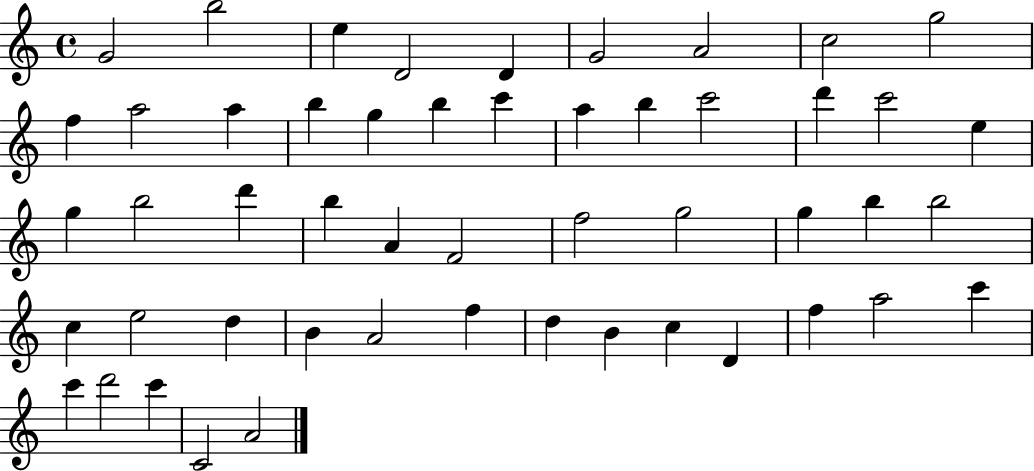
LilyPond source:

{
  \clef treble
  \time 4/4
  \defaultTimeSignature
  \key c \major
  g'2 b''2 | e''4 d'2 d'4 | g'2 a'2 | c''2 g''2 | \break f''4 a''2 a''4 | b''4 g''4 b''4 c'''4 | a''4 b''4 c'''2 | d'''4 c'''2 e''4 | \break g''4 b''2 d'''4 | b''4 a'4 f'2 | f''2 g''2 | g''4 b''4 b''2 | \break c''4 e''2 d''4 | b'4 a'2 f''4 | d''4 b'4 c''4 d'4 | f''4 a''2 c'''4 | \break c'''4 d'''2 c'''4 | c'2 a'2 | \bar "|."
}